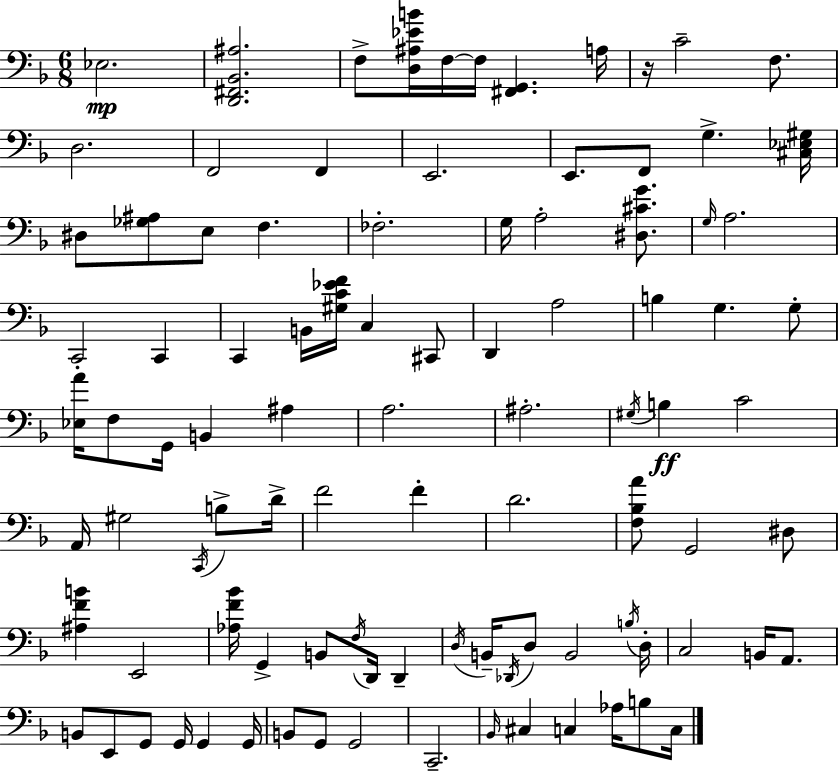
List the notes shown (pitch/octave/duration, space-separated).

Eb3/h. [D2,F#2,Bb2,A#3]/h. F3/e [D3,A#3,Eb4,B4]/s F3/s F3/s [F#2,G2]/q. A3/s R/s C4/h F3/e. D3/h. F2/h F2/q E2/h. E2/e. F2/e G3/q. [C#3,Eb3,G#3]/s D#3/e [Gb3,A#3]/e E3/e F3/q. Fb3/h. G3/s A3/h [D#3,C#4,G4]/e. {G3/s} A3/h. C2/h C2/q C2/q B2/s [G#3,C4,Eb4,F4]/s C3/q C#2/e D2/q A3/h B3/q G3/q. G3/e [Eb3,A4]/s F3/e G2/s B2/q A#3/q A3/h. A#3/h. {G#3/s} B3/q C4/h A2/s G#3/h {C2/s} B3/e D4/s F4/h F4/q D4/h. [F3,Bb3,A4]/e G2/h D#3/e [A#3,F4,B4]/q E2/h [Ab3,F4,Bb4]/s G2/q B2/e {F3/s} D2/s D2/q {D3/s} B2/s {Db2/s} D3/e B2/h {B3/s} D3/s C3/h B2/s A2/e. B2/e E2/e G2/e G2/s G2/q G2/s B2/e G2/e G2/h C2/h. {Bb2/s} C#3/q C3/q Ab3/s B3/e C3/s